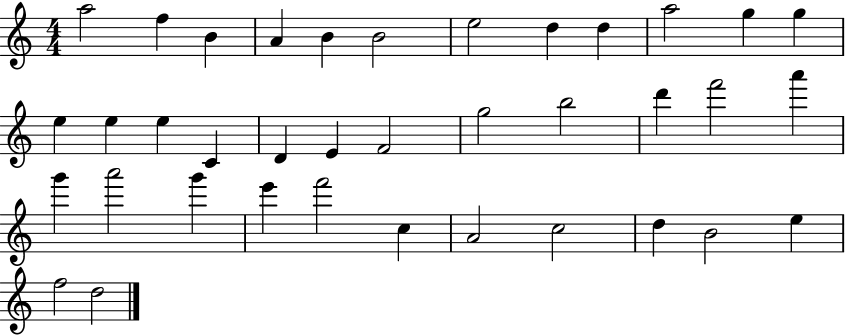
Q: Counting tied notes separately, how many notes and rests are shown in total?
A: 37